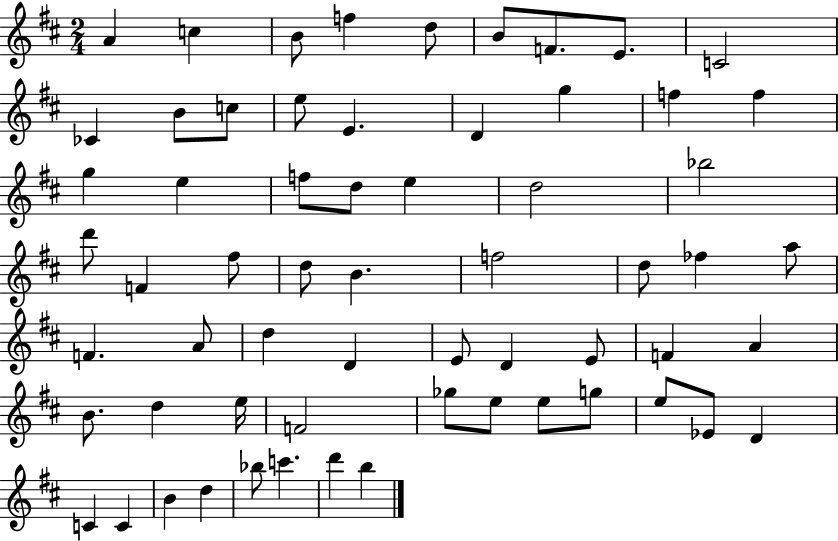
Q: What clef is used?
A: treble